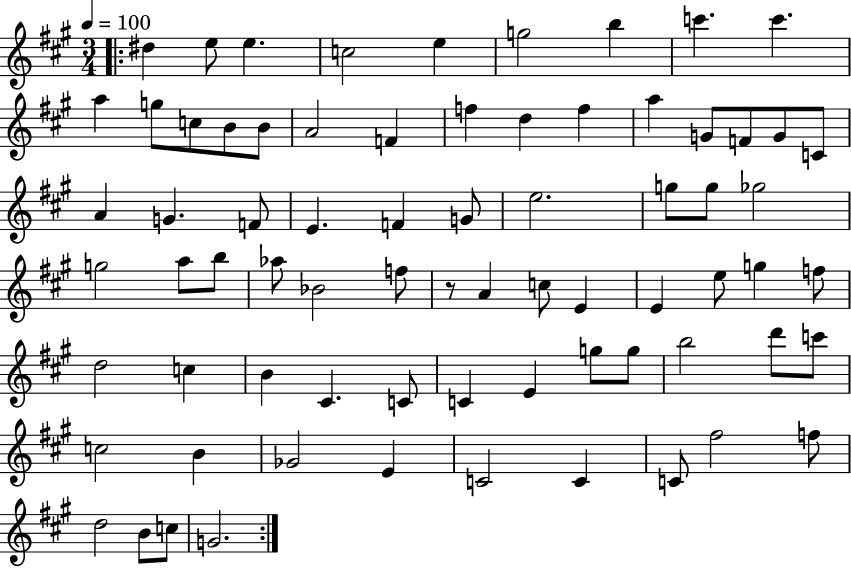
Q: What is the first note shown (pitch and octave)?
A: D#5